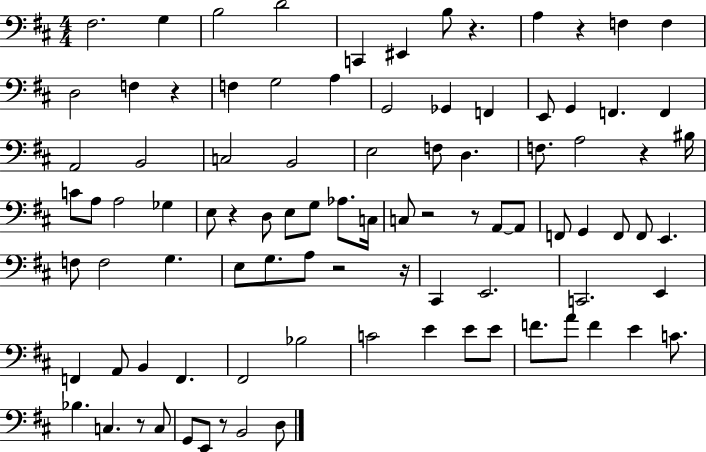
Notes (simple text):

F#3/h. G3/q B3/h D4/h C2/q E#2/q B3/e R/q. A3/q R/q F3/q F3/q D3/h F3/q R/q F3/q G3/h A3/q G2/h Gb2/q F2/q E2/e G2/q F2/q. F2/q A2/h B2/h C3/h B2/h E3/h F3/e D3/q. F3/e. A3/h R/q B#3/s C4/e A3/e A3/h Gb3/q E3/e R/q D3/e E3/e G3/e Ab3/e. C3/s C3/e R/h R/e A2/e A2/e F2/e G2/q F2/e F2/e E2/q. F3/e F3/h G3/q. E3/e G3/e. A3/e R/h R/s C#2/q E2/h. C2/h. E2/q F2/q A2/e B2/q F2/q. F#2/h Bb3/h C4/h E4/q E4/e E4/e F4/e. A4/e F4/q E4/q C4/e. Bb3/q. C3/q. R/e C3/e G2/e E2/e R/e B2/h D3/e